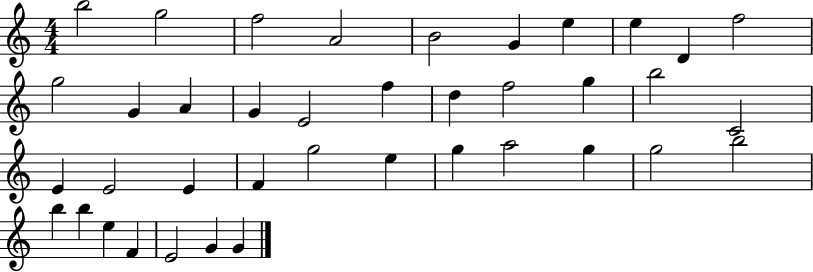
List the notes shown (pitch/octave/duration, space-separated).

B5/h G5/h F5/h A4/h B4/h G4/q E5/q E5/q D4/q F5/h G5/h G4/q A4/q G4/q E4/h F5/q D5/q F5/h G5/q B5/h C4/h E4/q E4/h E4/q F4/q G5/h E5/q G5/q A5/h G5/q G5/h B5/h B5/q B5/q E5/q F4/q E4/h G4/q G4/q